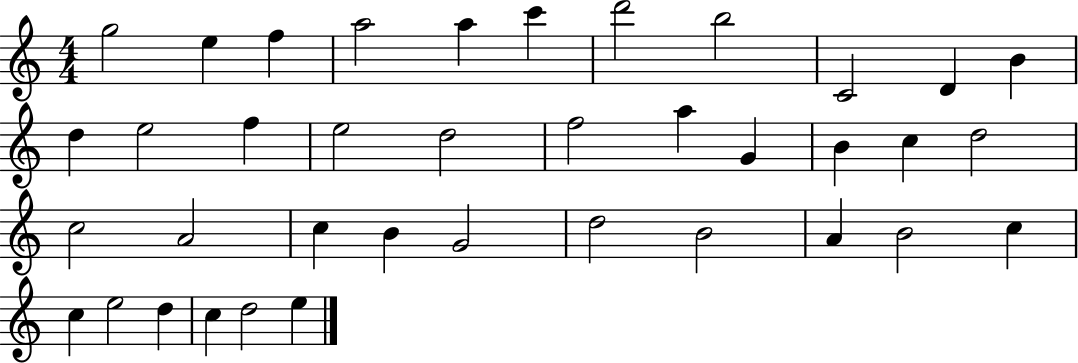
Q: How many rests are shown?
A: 0